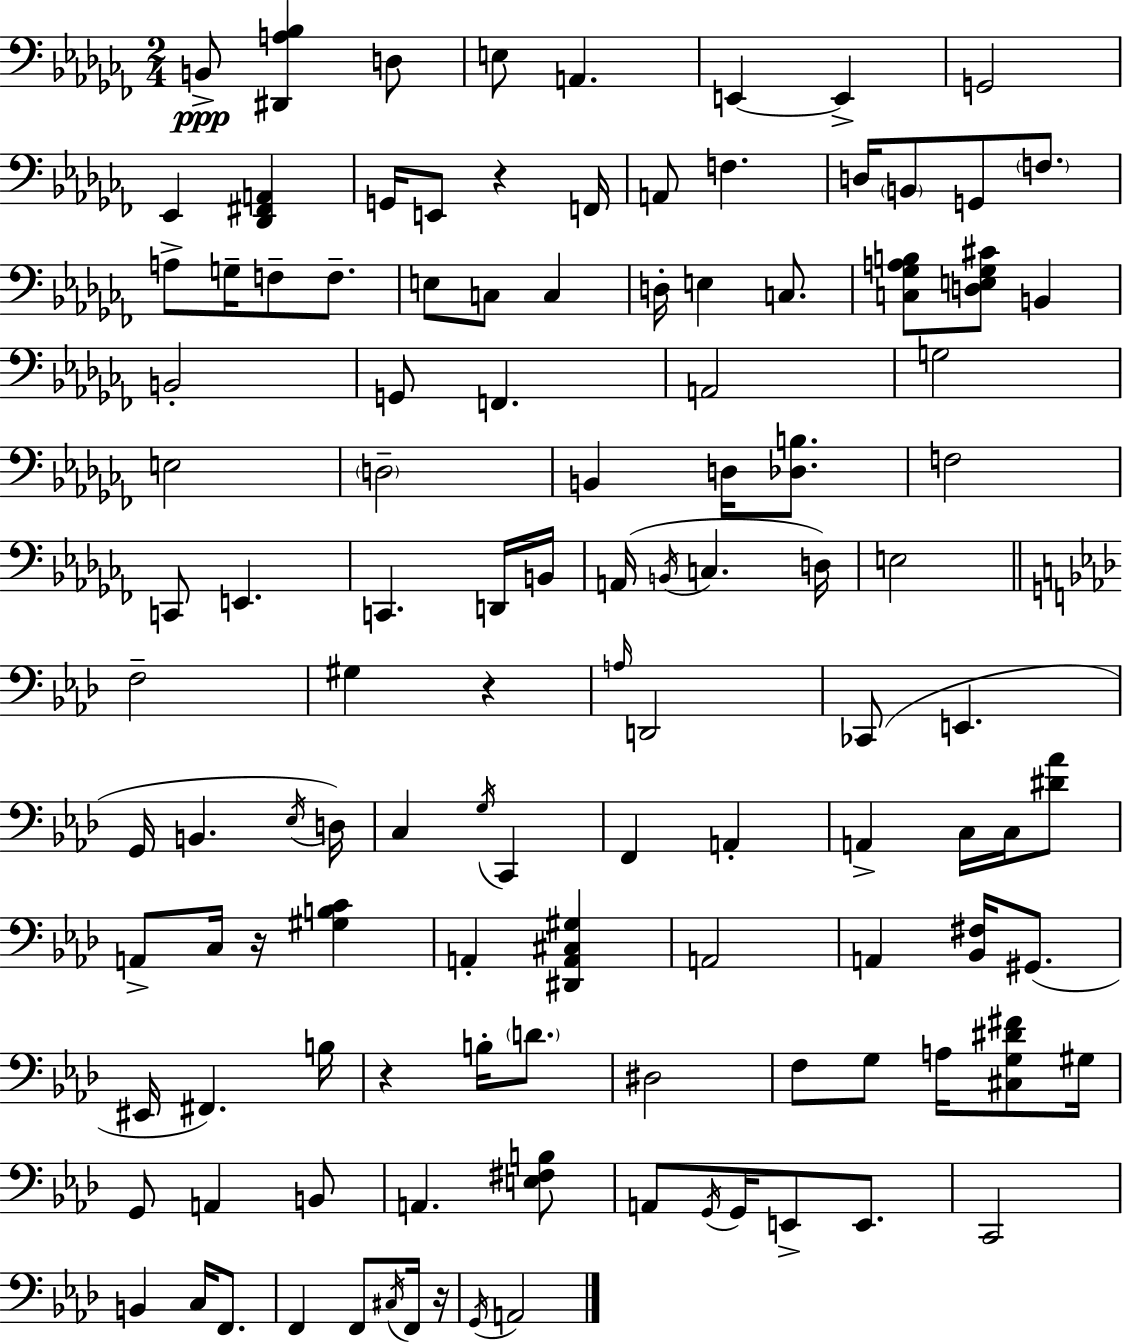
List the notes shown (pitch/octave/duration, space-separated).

B2/e [D#2,A3,Bb3]/q D3/e E3/e A2/q. E2/q E2/q G2/h Eb2/q [Db2,F#2,A2]/q G2/s E2/e R/q F2/s A2/e F3/q. D3/s B2/e G2/e F3/e. A3/e G3/s F3/e F3/e. E3/e C3/e C3/q D3/s E3/q C3/e. [C3,Gb3,A3,B3]/e [D3,E3,Gb3,C#4]/e B2/q B2/h G2/e F2/q. A2/h G3/h E3/h D3/h B2/q D3/s [Db3,B3]/e. F3/h C2/e E2/q. C2/q. D2/s B2/s A2/s {B2/s} C3/q. D3/s E3/h F3/h G#3/q R/q {A3/s} D2/h Cb2/e E2/q. G2/s B2/q. {Eb3/s} D3/s C3/q {G3/s} C2/q F2/q A2/q A2/q C3/s C3/s [D#4,Ab4]/e A2/e C3/s R/s [G#3,B3,C4]/q A2/q [D#2,A2,C#3,G#3]/q A2/h A2/q [Bb2,F#3]/s G#2/e. E#2/s F#2/q. B3/s R/q B3/s D4/e. D#3/h F3/e G3/e A3/s [C#3,G3,D#4,F#4]/e G#3/s G2/e A2/q B2/e A2/q. [E3,F#3,B3]/e A2/e {G2/s} G2/s E2/e E2/e. C2/h B2/q C3/s F2/e. F2/q F2/e {C#3/s} F2/s R/s {G2/s} A2/h